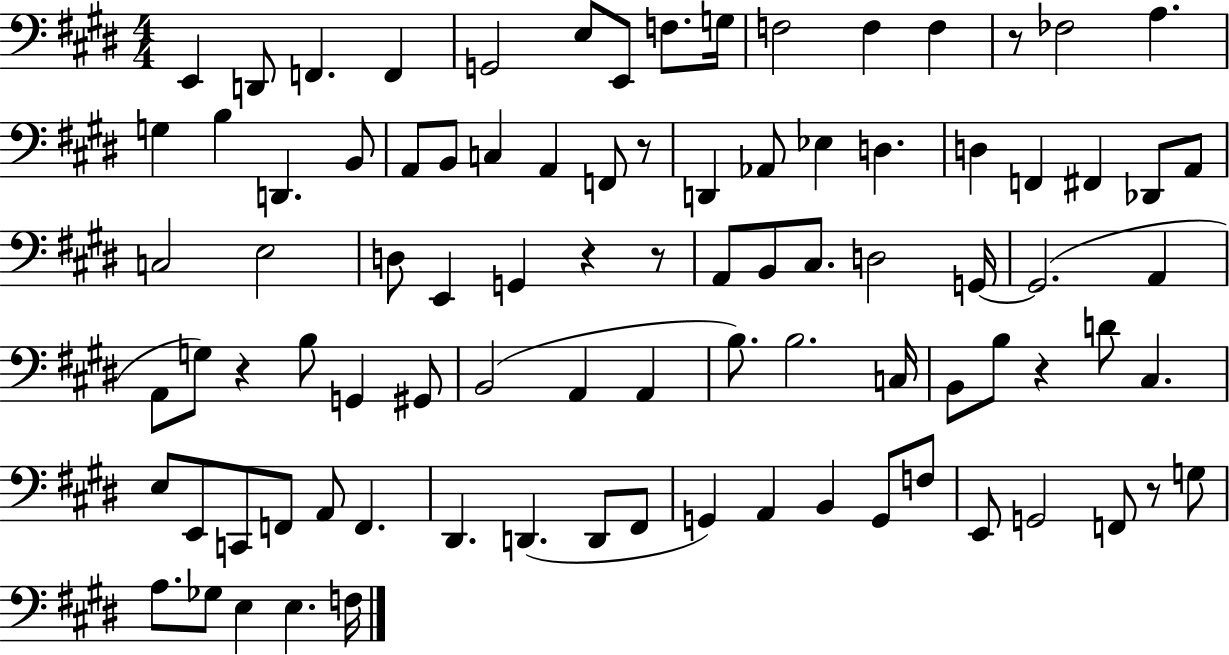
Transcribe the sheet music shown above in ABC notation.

X:1
T:
M:4/4
L:1/8
K:E clef=bass
E,,2 =D,, =F,,3 =F,,2 | =G,,4 E, E,, =F,3/2 =G,/2 | =F,4 =F,2 =F,2 | z _F,4 A,3 |
=G,2 B,2 =D,,3 B,, | A,, B,, =C,2 A,,2 =F,, z | =D,,2 _A,, _E,2 =D,3 | =D,2 =F,,2 ^F,,2 _D,, A,, |
=C,4 E,4 | =D, E,,2 =G,,2 z2 z | A,, B,, C,3/2 =D,4 =G,,/2- | (=G,,6 A,,2 |
A,, =G,) z2 B, =G,,2 ^G,, | (B,,4 A,,2 A,,2 | B,3/2) B,6 =C,/2 | B,, B, z2 =D C,3 |
E, E,, =C,, =F,, A,, =F,,3 | D,,3 (=D,,3 =D,, F,, | =G,,2) A,,2 B,,2 =G,, =F, | E,, =G,,4 =F,, z =G, |
A,3/2 _G, E,2 E,3 =F,/2 |]